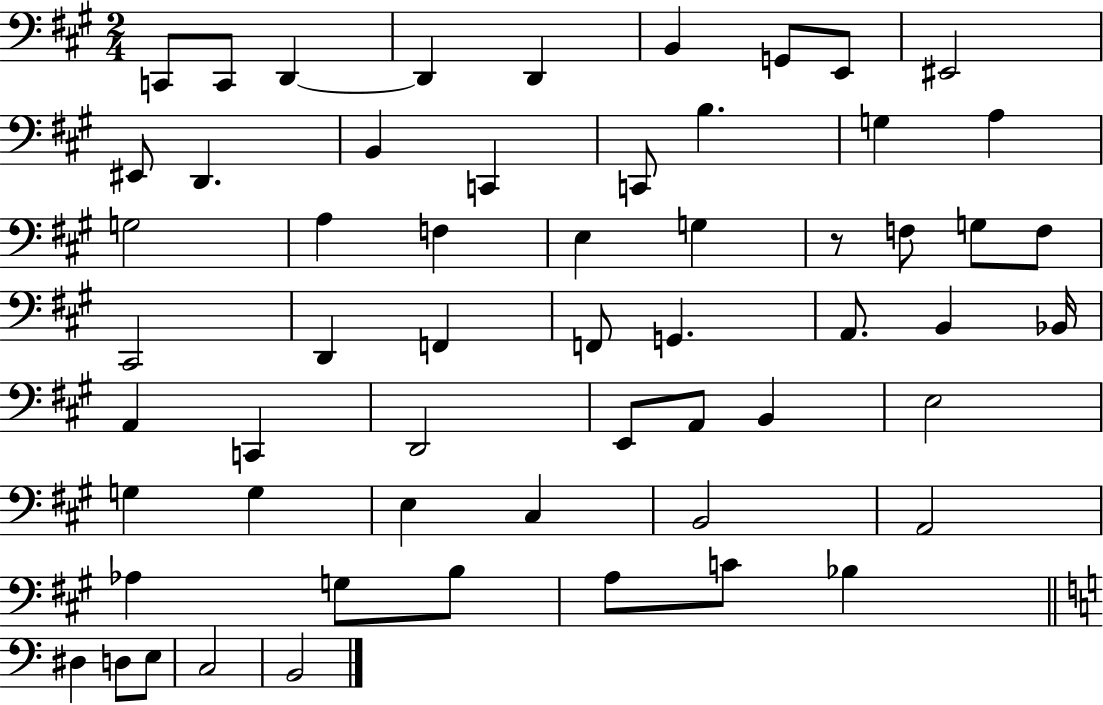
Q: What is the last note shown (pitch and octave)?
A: B2